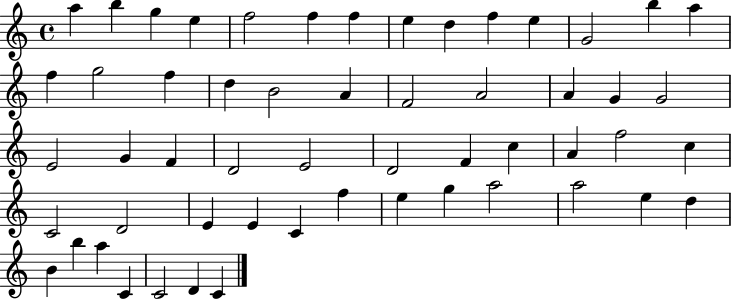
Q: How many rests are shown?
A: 0